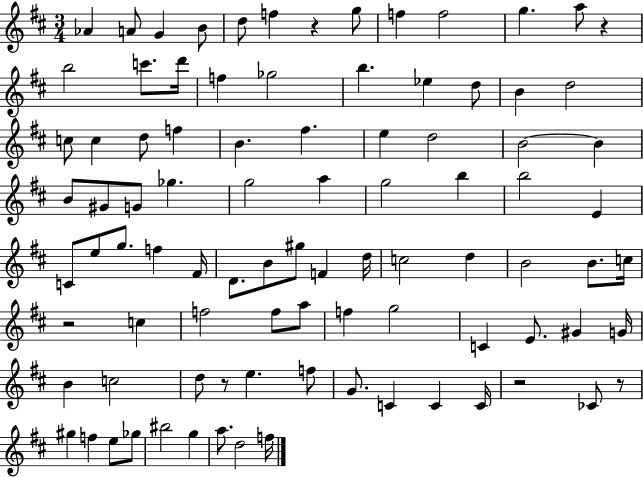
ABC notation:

X:1
T:
M:3/4
L:1/8
K:D
_A2 =A G2 B | d =f2 z2 g | =f2 =f4 | g3 a z2 |
b4 =c'3/2 d'/2 | =f2 _g4 | b3 _e2 d | B2 d4 |
=c =c2 d =f2 | B3 f3 | e2 d4 | B4- B2 |
B ^G =G _g3 | g4 a2 | g4 b2 | b4 E2 |
=C e g3/2 =f2 ^F/2 | D3/2 B ^g =F2 d/2 | =c4 d2 | B4 B3/2 =c/2 |
z4 =c2 | =f4 =f a | =f2 g4 | =C2 E3/2 ^G2 =G/2 |
B2 =c4 | d z e3 =f | G3/2 =C2 =C2 =C/2 | z4 _C z |
^g2 =f2 e _g | ^b4 g2 | a3/2 d4 =f/2 |]